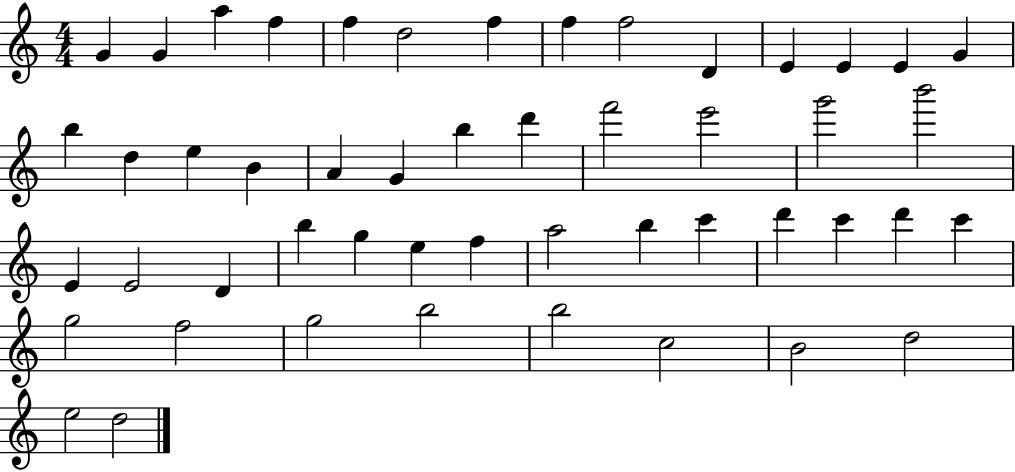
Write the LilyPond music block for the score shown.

{
  \clef treble
  \numericTimeSignature
  \time 4/4
  \key c \major
  g'4 g'4 a''4 f''4 | f''4 d''2 f''4 | f''4 f''2 d'4 | e'4 e'4 e'4 g'4 | \break b''4 d''4 e''4 b'4 | a'4 g'4 b''4 d'''4 | f'''2 e'''2 | g'''2 b'''2 | \break e'4 e'2 d'4 | b''4 g''4 e''4 f''4 | a''2 b''4 c'''4 | d'''4 c'''4 d'''4 c'''4 | \break g''2 f''2 | g''2 b''2 | b''2 c''2 | b'2 d''2 | \break e''2 d''2 | \bar "|."
}